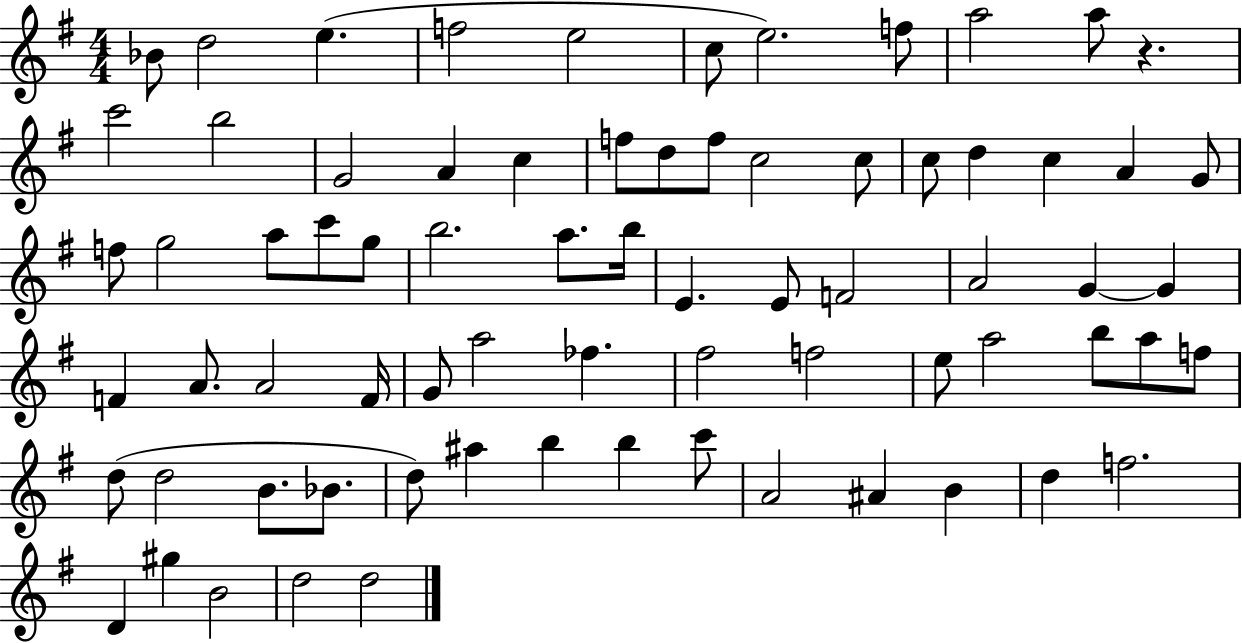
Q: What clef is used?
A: treble